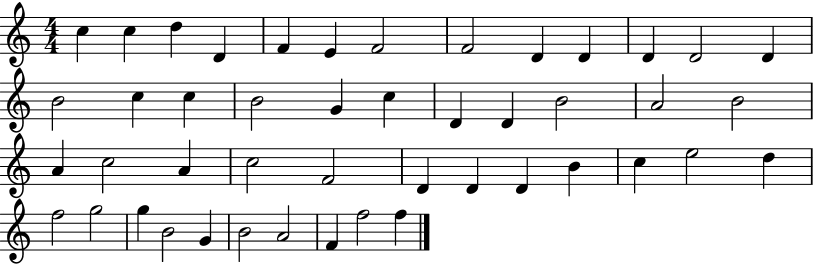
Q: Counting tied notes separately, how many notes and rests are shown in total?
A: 46